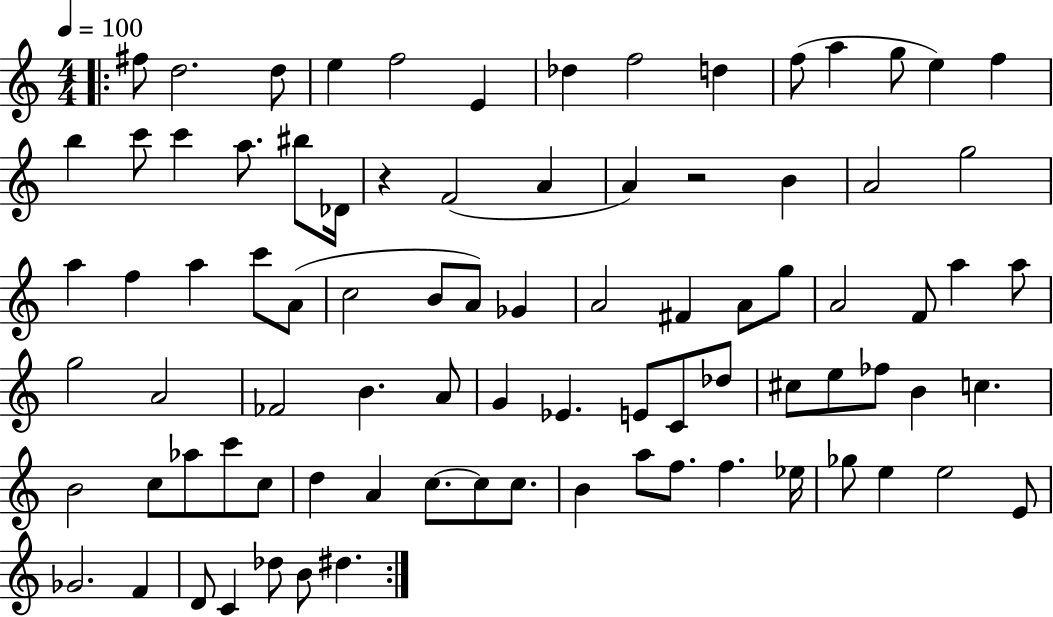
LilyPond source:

{
  \clef treble
  \numericTimeSignature
  \time 4/4
  \key c \major
  \tempo 4 = 100
  \repeat volta 2 { \bar ".|:" fis''8 d''2. d''8 | e''4 f''2 e'4 | des''4 f''2 d''4 | f''8( a''4 g''8 e''4) f''4 | \break b''4 c'''8 c'''4 a''8. bis''8 des'16 | r4 f'2( a'4 | a'4) r2 b'4 | a'2 g''2 | \break a''4 f''4 a''4 c'''8 a'8( | c''2 b'8 a'8) ges'4 | a'2 fis'4 a'8 g''8 | a'2 f'8 a''4 a''8 | \break g''2 a'2 | fes'2 b'4. a'8 | g'4 ees'4. e'8 c'8 des''8 | cis''8 e''8 fes''8 b'4 c''4. | \break b'2 c''8 aes''8 c'''8 c''8 | d''4 a'4 c''8.~ c''8 c''8. | b'4 a''8 f''8. f''4. ees''16 | ges''8 e''4 e''2 e'8 | \break ges'2. f'4 | d'8 c'4 des''8 b'8 dis''4. | }
}